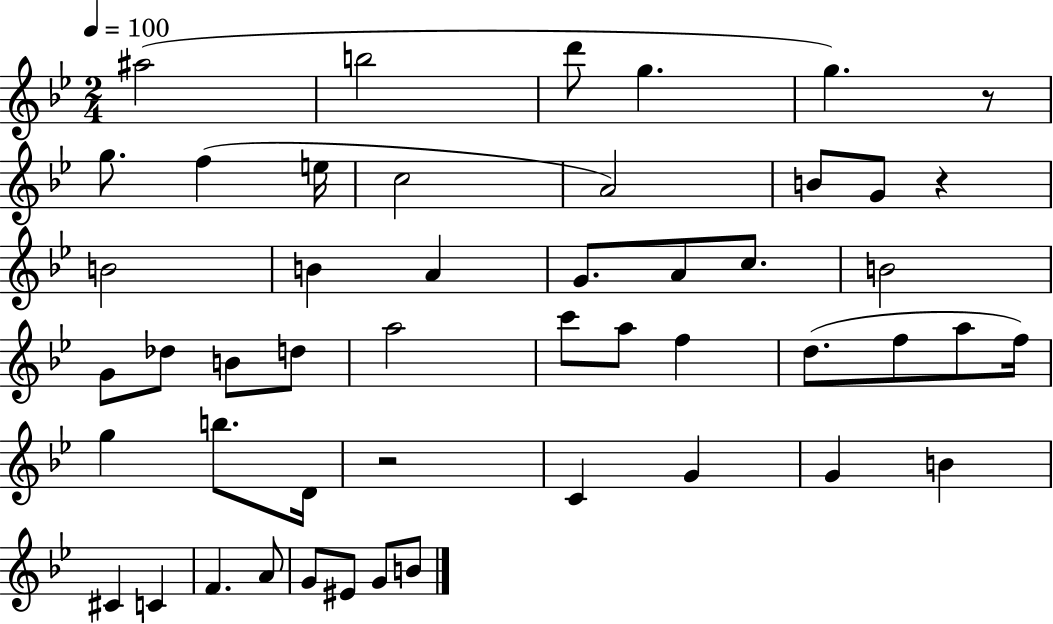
X:1
T:
M:2/4
L:1/8
Q:1/4=100
K:Bb
(^a4 | =b4 | d' g3 | g3) z |
g3/2 (f2 =e/2 | c4 | A4) | =B G z2 |
=B4 | =B2 A2 | G3/2 A c3/2 | =B4 |
G _d =B =d | a4 | c' a f2 | (d3/2 f a f/2) |
g2 =b3/2 D/2 | z4 | C2 G2 | G2 =B2 |
^C2 =C2 | F3 A | G ^E G =B |]